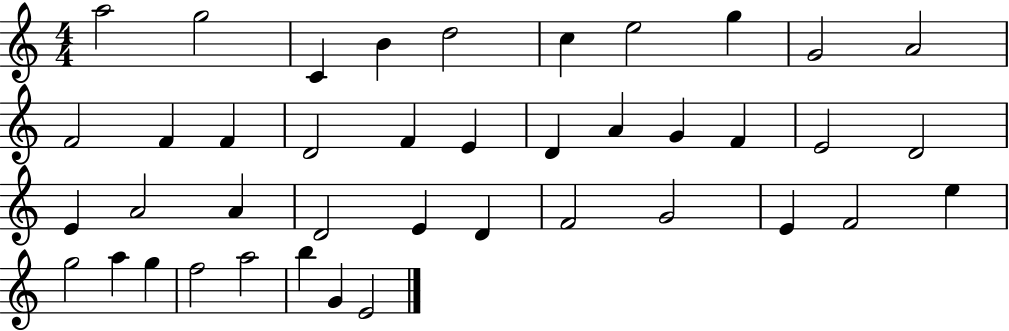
{
  \clef treble
  \numericTimeSignature
  \time 4/4
  \key c \major
  a''2 g''2 | c'4 b'4 d''2 | c''4 e''2 g''4 | g'2 a'2 | \break f'2 f'4 f'4 | d'2 f'4 e'4 | d'4 a'4 g'4 f'4 | e'2 d'2 | \break e'4 a'2 a'4 | d'2 e'4 d'4 | f'2 g'2 | e'4 f'2 e''4 | \break g''2 a''4 g''4 | f''2 a''2 | b''4 g'4 e'2 | \bar "|."
}